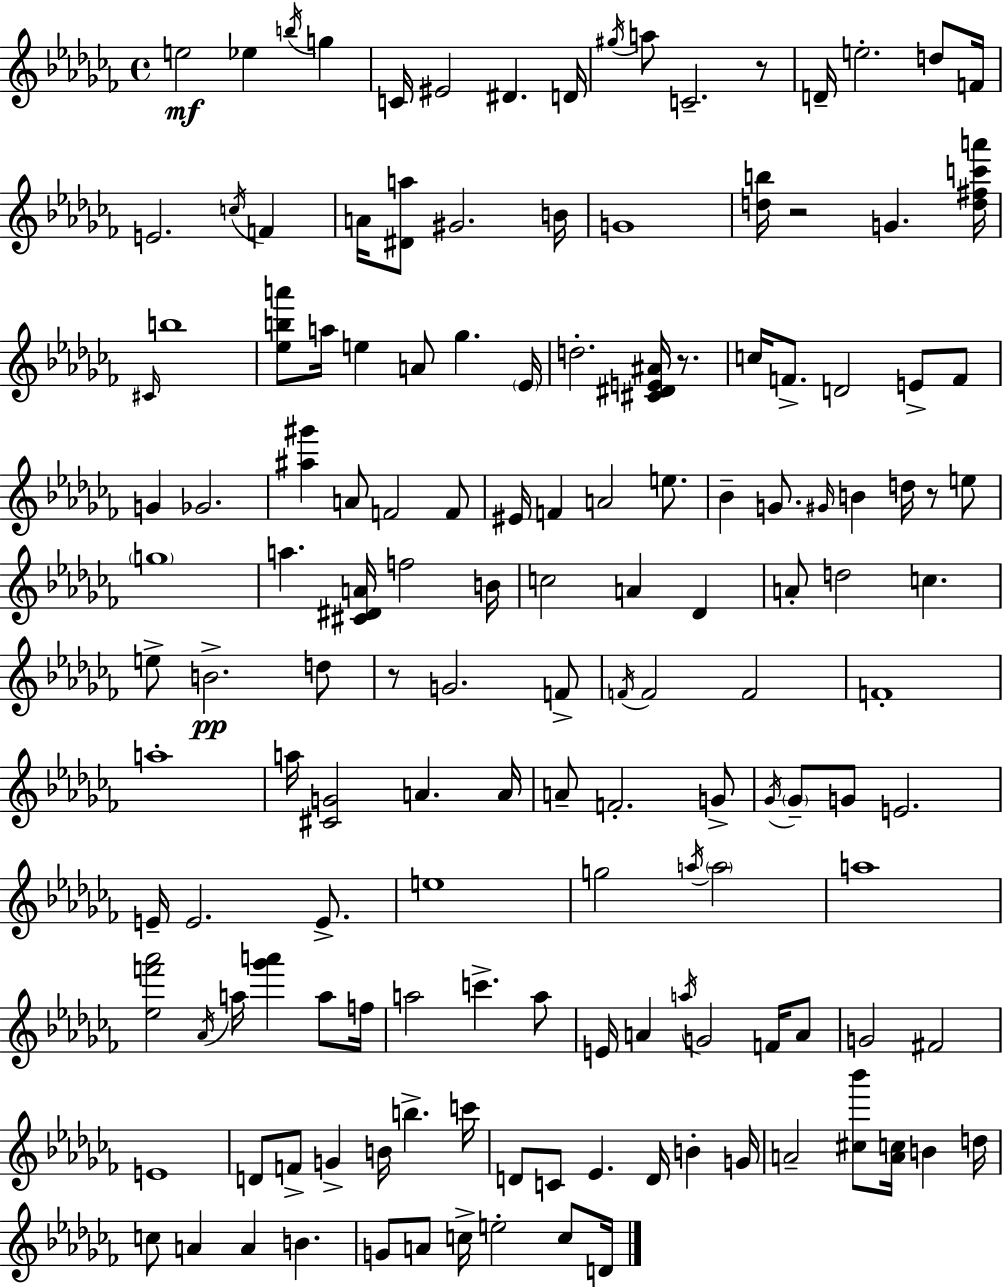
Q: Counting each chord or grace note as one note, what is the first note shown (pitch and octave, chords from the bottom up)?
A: E5